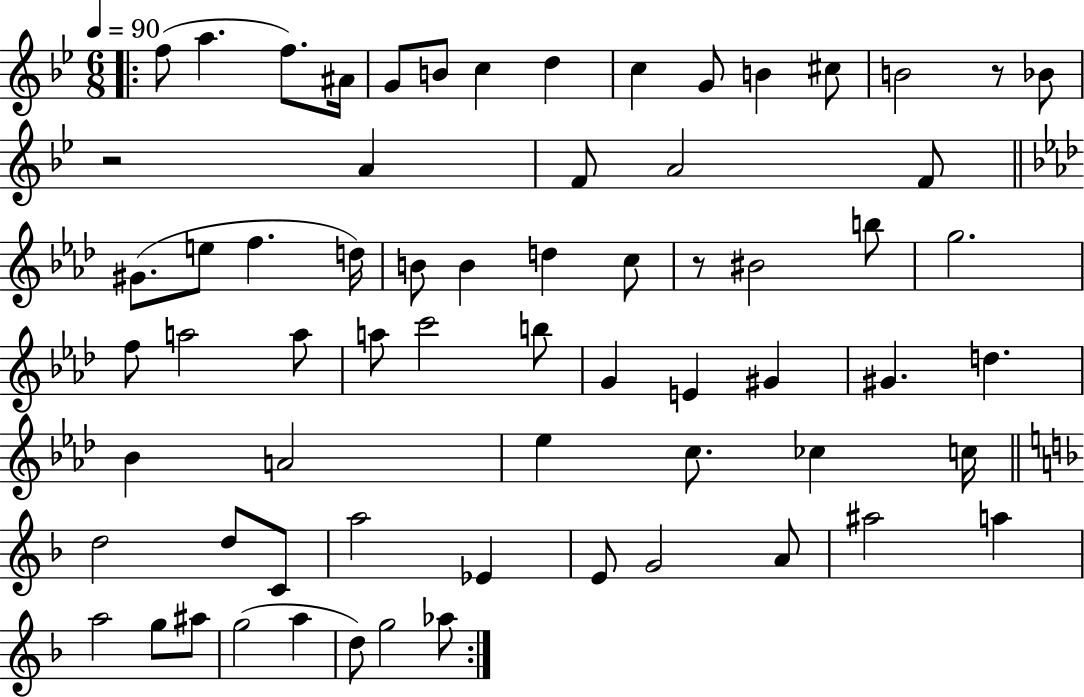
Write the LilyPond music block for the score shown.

{
  \clef treble
  \numericTimeSignature
  \time 6/8
  \key bes \major
  \tempo 4 = 90
  \repeat volta 2 { \bar ".|:" f''8( a''4. f''8.) ais'16 | g'8 b'8 c''4 d''4 | c''4 g'8 b'4 cis''8 | b'2 r8 bes'8 | \break r2 a'4 | f'8 a'2 f'8 | \bar "||" \break \key aes \major gis'8.( e''8 f''4. d''16) | b'8 b'4 d''4 c''8 | r8 bis'2 b''8 | g''2. | \break f''8 a''2 a''8 | a''8 c'''2 b''8 | g'4 e'4 gis'4 | gis'4. d''4. | \break bes'4 a'2 | ees''4 c''8. ces''4 c''16 | \bar "||" \break \key d \minor d''2 d''8 c'8 | a''2 ees'4 | e'8 g'2 a'8 | ais''2 a''4 | \break a''2 g''8 ais''8 | g''2( a''4 | d''8) g''2 aes''8 | }
}